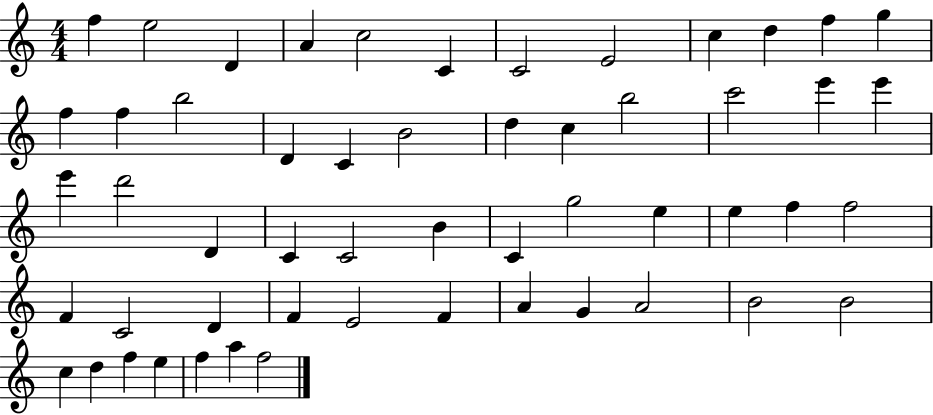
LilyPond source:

{
  \clef treble
  \numericTimeSignature
  \time 4/4
  \key c \major
  f''4 e''2 d'4 | a'4 c''2 c'4 | c'2 e'2 | c''4 d''4 f''4 g''4 | \break f''4 f''4 b''2 | d'4 c'4 b'2 | d''4 c''4 b''2 | c'''2 e'''4 e'''4 | \break e'''4 d'''2 d'4 | c'4 c'2 b'4 | c'4 g''2 e''4 | e''4 f''4 f''2 | \break f'4 c'2 d'4 | f'4 e'2 f'4 | a'4 g'4 a'2 | b'2 b'2 | \break c''4 d''4 f''4 e''4 | f''4 a''4 f''2 | \bar "|."
}